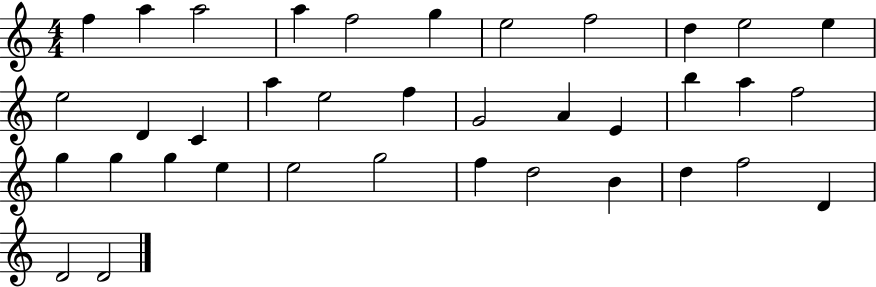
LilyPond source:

{
  \clef treble
  \numericTimeSignature
  \time 4/4
  \key c \major
  f''4 a''4 a''2 | a''4 f''2 g''4 | e''2 f''2 | d''4 e''2 e''4 | \break e''2 d'4 c'4 | a''4 e''2 f''4 | g'2 a'4 e'4 | b''4 a''4 f''2 | \break g''4 g''4 g''4 e''4 | e''2 g''2 | f''4 d''2 b'4 | d''4 f''2 d'4 | \break d'2 d'2 | \bar "|."
}